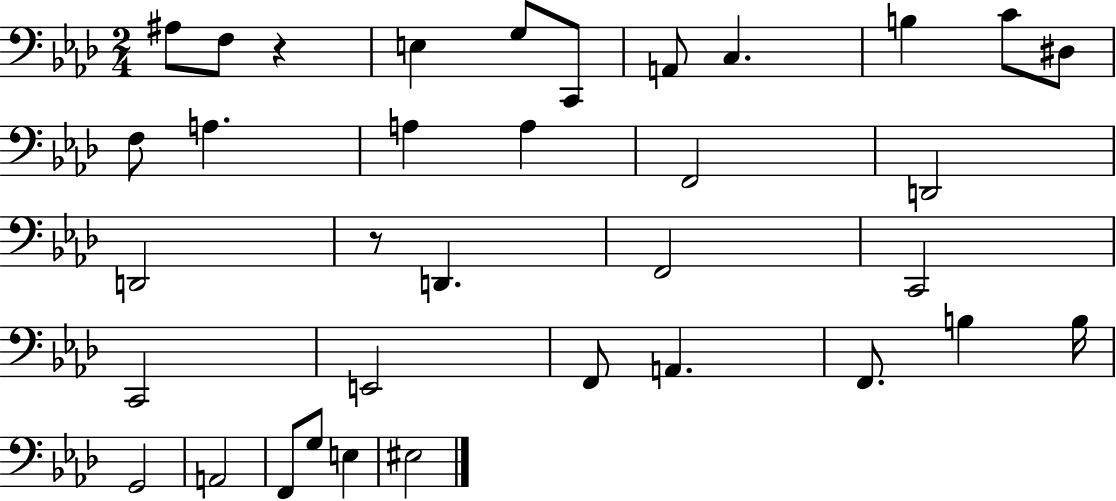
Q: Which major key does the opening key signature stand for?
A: Ab major